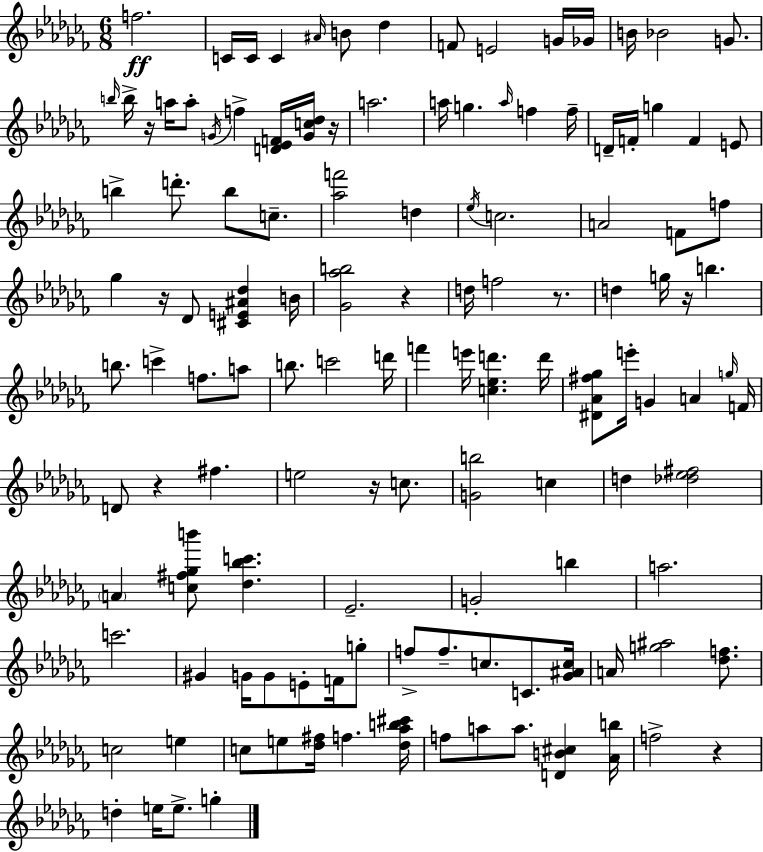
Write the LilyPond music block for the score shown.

{
  \clef treble
  \numericTimeSignature
  \time 6/8
  \key aes \minor
  f''2.\ff | c'16 c'16 c'4 \grace { ais'16 } b'8 des''4 | f'8 e'2 g'16 ges'16 | b'16 bes'2 g'8. | \break \grace { b''16 } b''16-> r16 a''16 a''8-. \acciaccatura { g'16 } f''4-> <d' ees' f'>16 <g' c'' des''>16 r16 | a''2. | a''16 g''4. \grace { a''16 } f''4 f''16-- | d'16-- f'16-. g''4 f'4 e'8 | \break b''4-> d'''8.-. b''8 c''8.-- | <aes'' f'''>2 d''4 | \acciaccatura { ees''16 } c''2. | a'2 f'8 f''8 | \break ges''4 r16 des'8 <cis' e' ais' des''>4 b'16 | <ges' aes'' b''>2 r4 | d''16 f''2 r8. | d''4 g''16 r16 b''4. | \break b''8. c'''4-> f''8. a''8 | b''8. c'''2 d'''16 | f'''4 e'''16 <c'' ees'' d'''>4. d'''16 | <dis' aes' fis'' ges''>8 e'''16-. g'4 a'4 \grace { g''16 } f'16 | \break d'8 r4 fis''4. | e''2 r16 c''8. | <g' b''>2 c''4 | d''4 <des'' ees'' fis''>2 | \break \parenthesize a'4 <c'' fis'' ges'' b'''>8 <des'' bes'' c'''>4. | ees'2.-- | g'2-. b''4 | a''2. | \break c'''2. | gis'4 g'16 g'8 e'8-. f'16 g''8-. | f''8-> f''8.-- c''8. c'8. <ges' ais' c''>16 | a'16 <g'' ais''>2 <des'' f''>8. | \break c''2 e''4 | c''8 e''8 <des'' fis''>16 f''4. <des'' aes'' b'' cis'''>16 | f''8 a''8 a''8. <d' b' cis''>4 <aes' b''>16 | f''2-> r4 | \break d''4-. e''16 e''8.-> g''4-. | \bar "|."
}